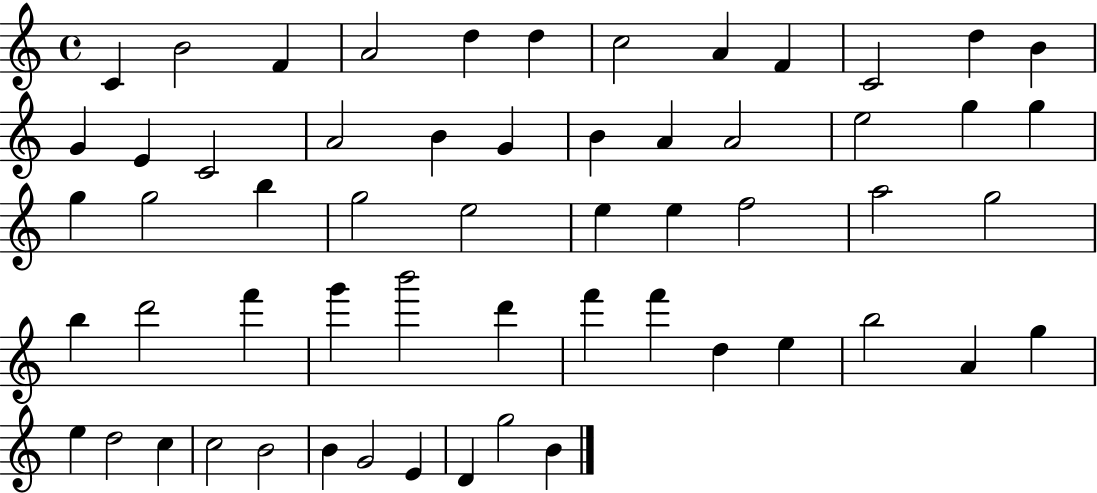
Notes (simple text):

C4/q B4/h F4/q A4/h D5/q D5/q C5/h A4/q F4/q C4/h D5/q B4/q G4/q E4/q C4/h A4/h B4/q G4/q B4/q A4/q A4/h E5/h G5/q G5/q G5/q G5/h B5/q G5/h E5/h E5/q E5/q F5/h A5/h G5/h B5/q D6/h F6/q G6/q B6/h D6/q F6/q F6/q D5/q E5/q B5/h A4/q G5/q E5/q D5/h C5/q C5/h B4/h B4/q G4/h E4/q D4/q G5/h B4/q